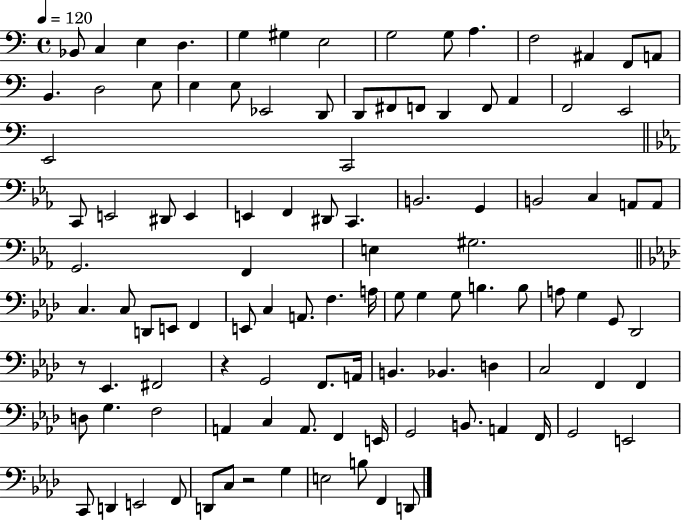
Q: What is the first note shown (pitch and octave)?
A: Bb2